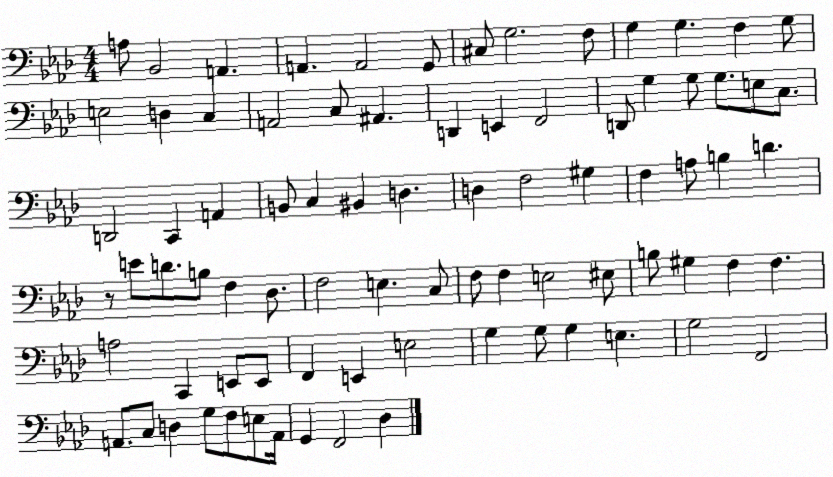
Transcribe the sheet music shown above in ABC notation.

X:1
T:
M:4/4
L:1/8
K:Ab clef=bass
=A, B,,4 =A,,3 | =A,,3 =A,,4 G,, | ^C, G,6 F, | G,2 G,3 F,2 G, |
=E,4 =D,2 C,2 | =A,,4 C, ^A,,3 | =D,,2 =E,,2 F,,4 | =D,, G,2 G, G,3/2 =E, C,3/2 |
=D,,4 C,,2 =A,,2 | =B,, C,2 ^B,,2 =D,3 | =D,2 F,4 ^G,2 | F,2 =A, =B,2 =D3 |
z =E =D3/2 =B, F,2 _D,3/2 | F,4 =E,3 C, | F, F,2 =E,4 ^E, | =B, ^G,2 F,2 F,3 |
=A,4 C,,2 =E,, =E,, | F,,2 =E,,2 =E,4 | G,2 G, G,2 =E,3 | G,4 F,,4 |
=A,,3/2 C, =D,2 G, F, =E, =A,,/2 | G,,2 F,,4 D,2 |]